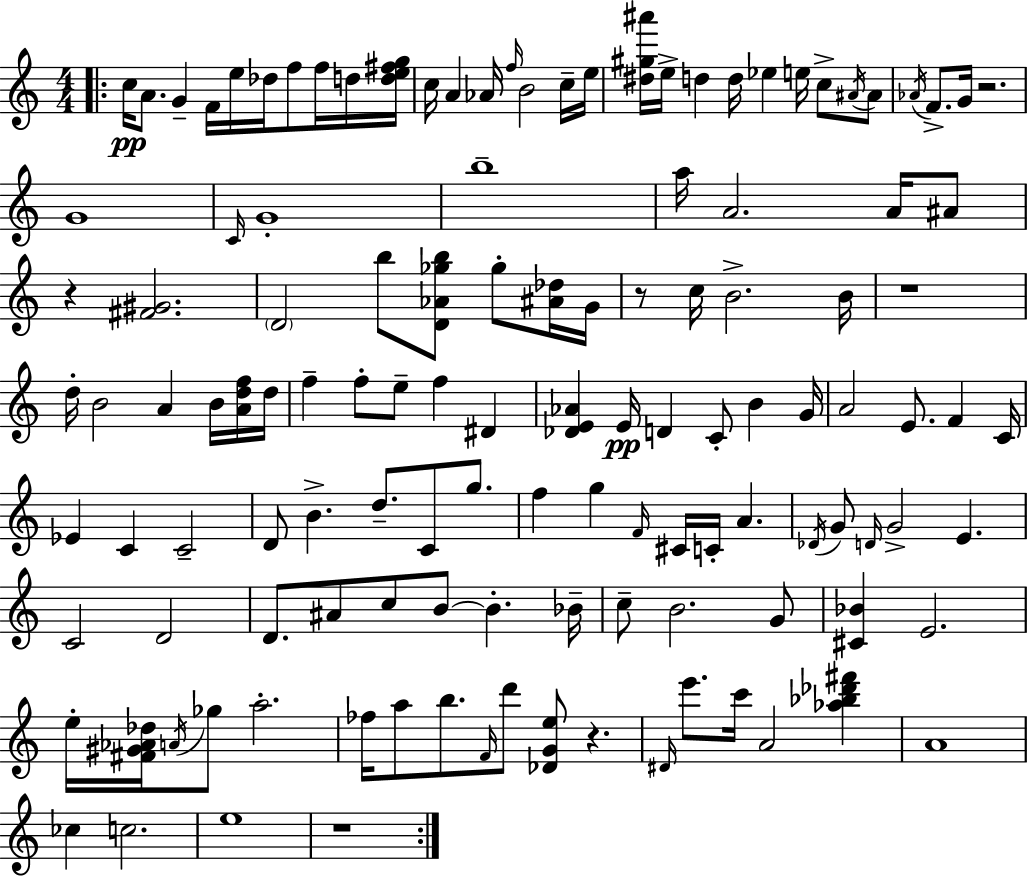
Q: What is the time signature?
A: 4/4